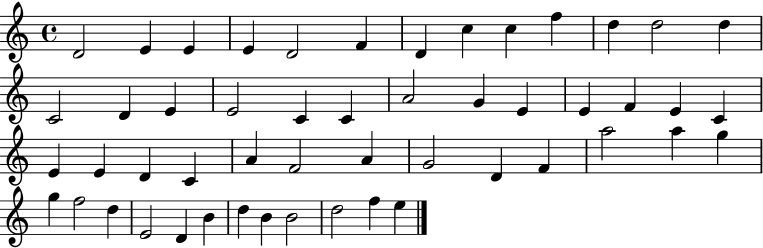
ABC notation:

X:1
T:
M:C
L:1/8
K:C
D4 E2 E2 | E2 D4 F2 | D2 c2 c2 f2 | d2 d4 d2 |
C4 D2 E2 | E4 C2 C2 | A4 G2 E2 | E2 F2 E2 C2 |
E2 E2 D2 C2 | A2 F4 A2 | G4 D2 F2 | a4 a2 g2 |
g2 f4 d2 | E4 D2 B2 | d2 B2 B4 | d4 f2 e2 |]